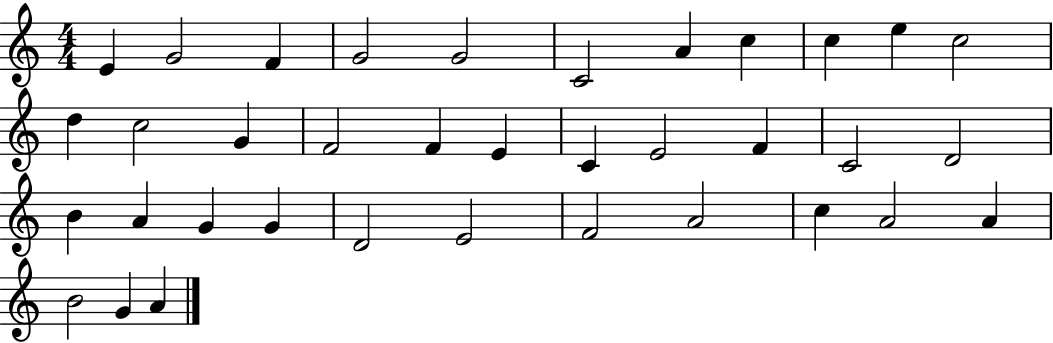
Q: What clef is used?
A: treble